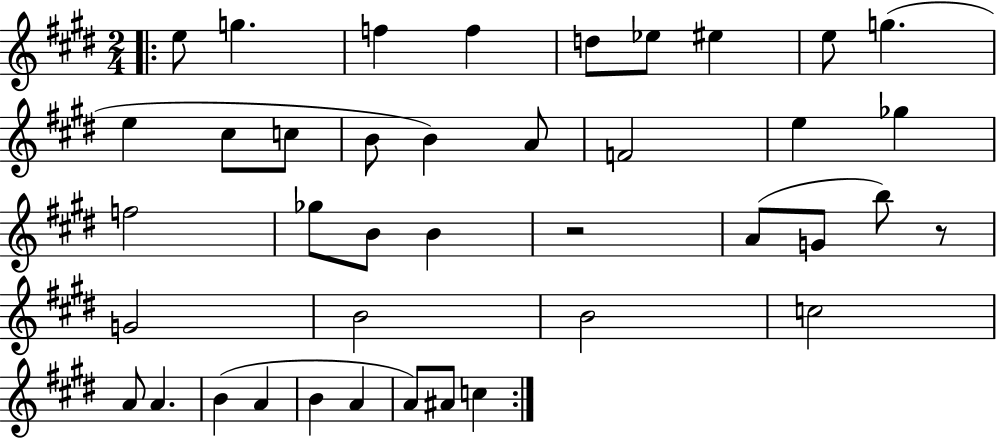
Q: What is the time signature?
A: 2/4